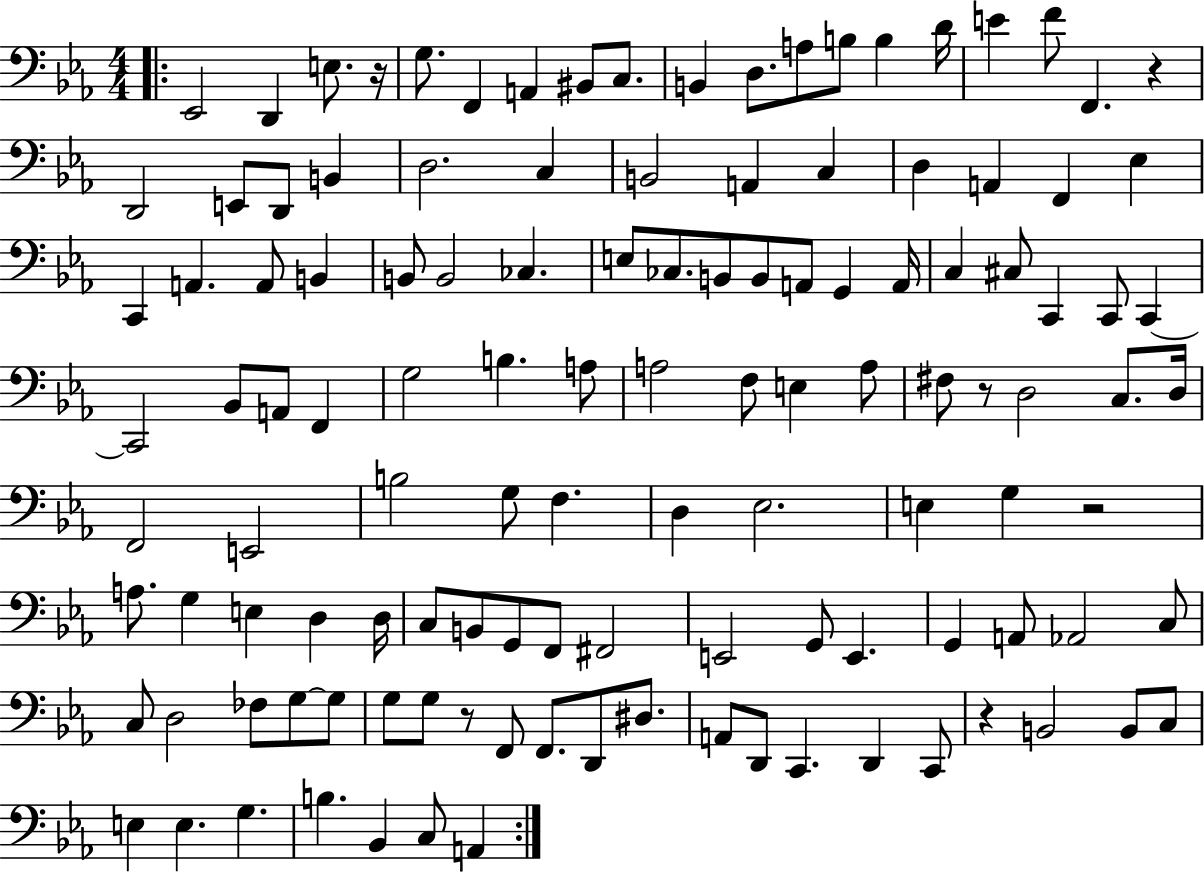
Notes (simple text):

Eb2/h D2/q E3/e. R/s G3/e. F2/q A2/q B#2/e C3/e. B2/q D3/e. A3/e B3/e B3/q D4/s E4/q F4/e F2/q. R/q D2/h E2/e D2/e B2/q D3/h. C3/q B2/h A2/q C3/q D3/q A2/q F2/q Eb3/q C2/q A2/q. A2/e B2/q B2/e B2/h Cb3/q. E3/e Cb3/e. B2/e B2/e A2/e G2/q A2/s C3/q C#3/e C2/q C2/e C2/q C2/h Bb2/e A2/e F2/q G3/h B3/q. A3/e A3/h F3/e E3/q A3/e F#3/e R/e D3/h C3/e. D3/s F2/h E2/h B3/h G3/e F3/q. D3/q Eb3/h. E3/q G3/q R/h A3/e. G3/q E3/q D3/q D3/s C3/e B2/e G2/e F2/e F#2/h E2/h G2/e E2/q. G2/q A2/e Ab2/h C3/e C3/e D3/h Fb3/e G3/e G3/e G3/e G3/e R/e F2/e F2/e. D2/e D#3/e. A2/e D2/e C2/q. D2/q C2/e R/q B2/h B2/e C3/e E3/q E3/q. G3/q. B3/q. Bb2/q C3/e A2/q